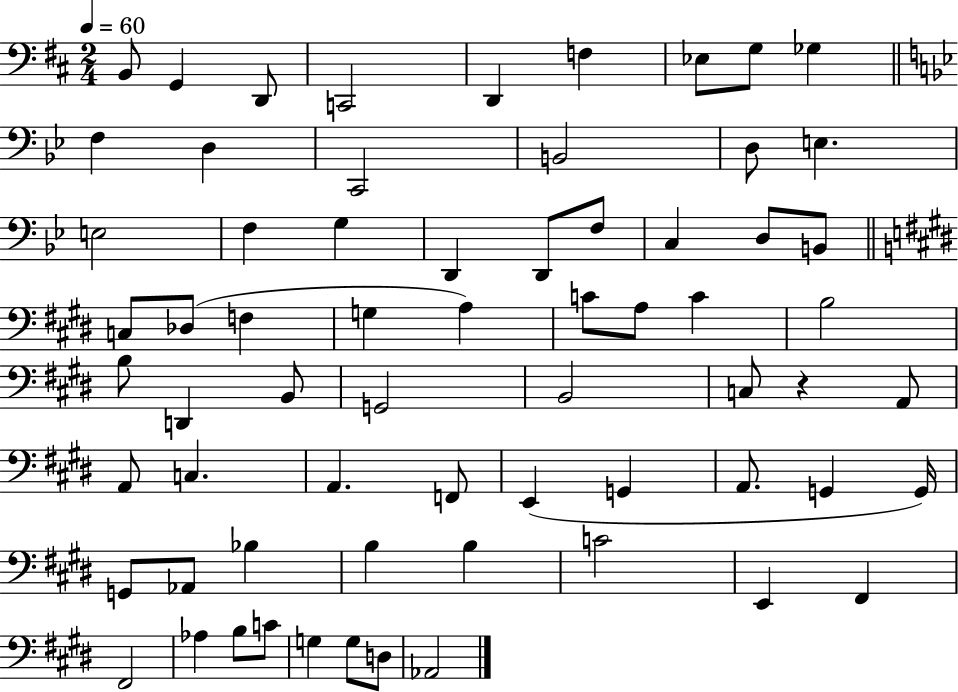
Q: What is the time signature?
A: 2/4